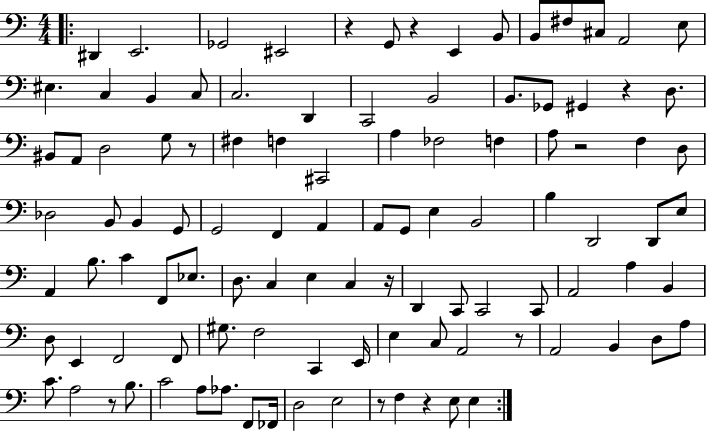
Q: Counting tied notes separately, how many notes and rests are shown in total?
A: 106